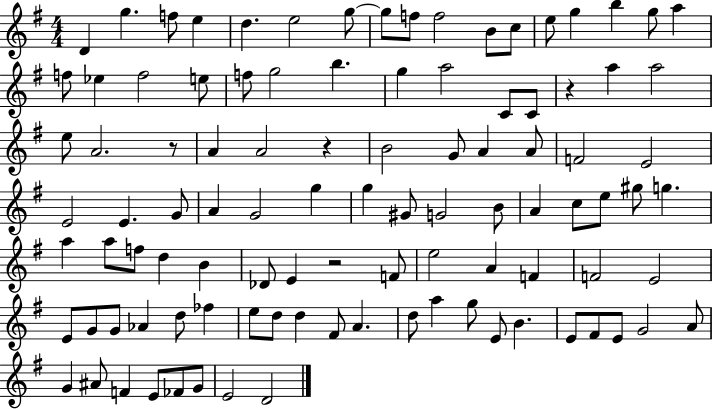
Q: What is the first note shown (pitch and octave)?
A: D4